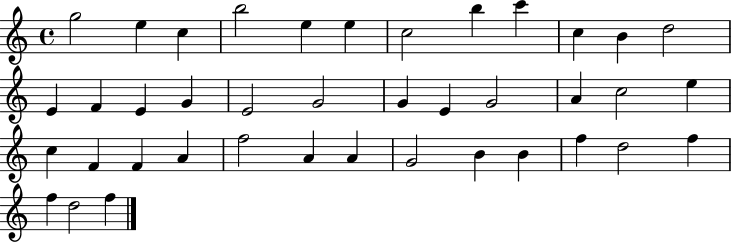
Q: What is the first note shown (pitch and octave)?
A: G5